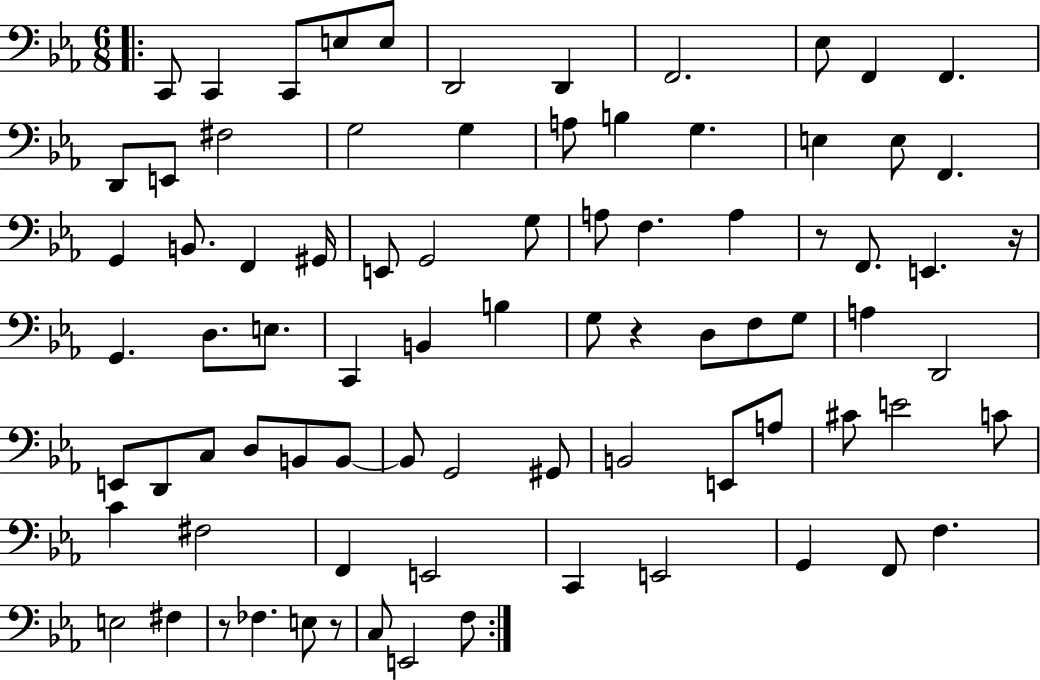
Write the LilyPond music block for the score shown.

{
  \clef bass
  \numericTimeSignature
  \time 6/8
  \key ees \major
  \repeat volta 2 { \bar ".|:" c,8 c,4 c,8 e8 e8 | d,2 d,4 | f,2. | ees8 f,4 f,4. | \break d,8 e,8 fis2 | g2 g4 | a8 b4 g4. | e4 e8 f,4. | \break g,4 b,8. f,4 gis,16 | e,8 g,2 g8 | a8 f4. a4 | r8 f,8. e,4. r16 | \break g,4. d8. e8. | c,4 b,4 b4 | g8 r4 d8 f8 g8 | a4 d,2 | \break e,8 d,8 c8 d8 b,8 b,8~ | b,8 g,2 gis,8 | b,2 e,8 a8 | cis'8 e'2 c'8 | \break c'4 fis2 | f,4 e,2 | c,4 e,2 | g,4 f,8 f4. | \break e2 fis4 | r8 fes4. e8 r8 | c8 e,2 f8 | }
}